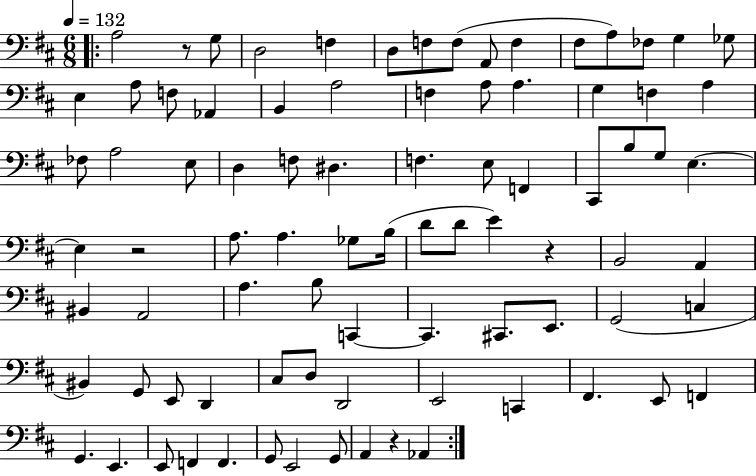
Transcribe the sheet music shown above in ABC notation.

X:1
T:
M:6/8
L:1/8
Q:1/4=132
K:D clef=bass
|: A,4 z G, | D,4 =F,2 | D, =F, (=F, A,, =F,2 | F, A,) _F, G,2 _G, |
E,2 A, =F, _A,,2 | B,,2 A,4 | =F,2 A, A,3 | G,2 =F,2 A,2 |
_F, A,4 E, | D,2 =F, ^D,3 | =F,3 E, =F,,2 | C,, B, G, E,3- |
E,2 z4 | A,3/2 A,3 _G, (B,/2 | D D E2) z2 | B,,4 A,,2 |
^B,,2 A,,4 | A,3 B, =C,,2- | =C,,3 ^C,,3/2 E,,3/2 | (G,,4 =C,2 |
^B,,2) G,, E,, D,,2 | C, D, D,,4 | E,,4 =C,,2 | F,,3 E,, =F,,2 |
G,,3 E,,3 | E,, =F,,2 =F,,3 | G,, E,,4 G,, | A,,2 z2 _A,,2 :|